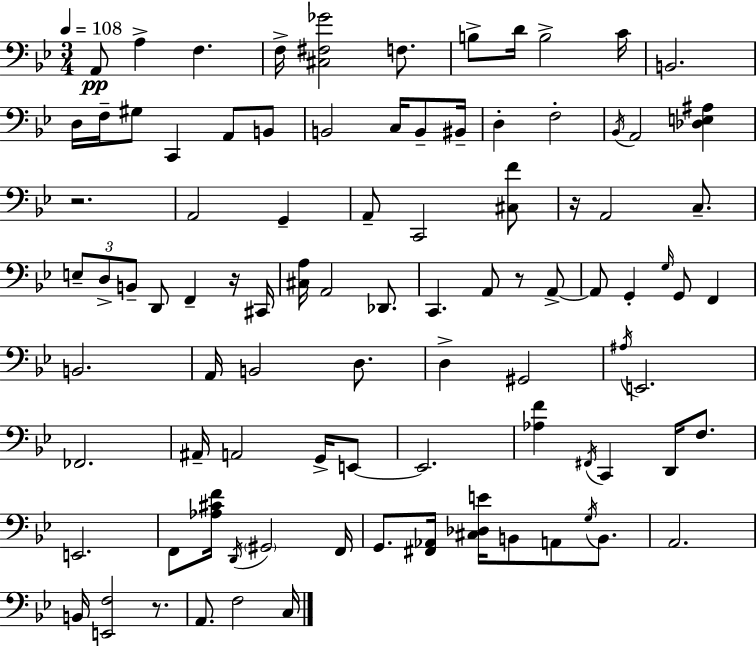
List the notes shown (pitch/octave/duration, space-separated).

A2/e A3/q F3/q. F3/s [C#3,F#3,Gb4]/h F3/e. B3/e D4/s B3/h C4/s B2/h. D3/s F3/s G#3/e C2/q A2/e B2/e B2/h C3/s B2/e B#2/s D3/q F3/h {Bb2/s} A2/h [Db3,E3,A#3]/q R/h. A2/h G2/q A2/e C2/h [C#3,F4]/e R/s A2/h C3/e. 3(E3/e D3/e B2/e) D2/e F2/q R/s C#2/s [C#3,A3]/s A2/h Db2/e. C2/q. A2/e R/e A2/e A2/e G2/q {G3/s} G2/e F2/q B2/h. A2/s B2/h D3/e. D3/q G#2/h {A#3/s} E2/h. Fb2/h. A#2/s A2/h G2/s E2/e E2/h. [Ab3,F4]/q {F#2/s} C2/q D2/s F3/e. E2/h. F2/e [Ab3,C#4,F4]/s {D2/s} G#2/h F2/s G2/e. [F#2,Ab2]/s [C#3,Db3,E4]/s B2/e A2/e {G3/s} B2/e. A2/h. B2/s [E2,F3]/h R/e. A2/e. F3/h C3/s